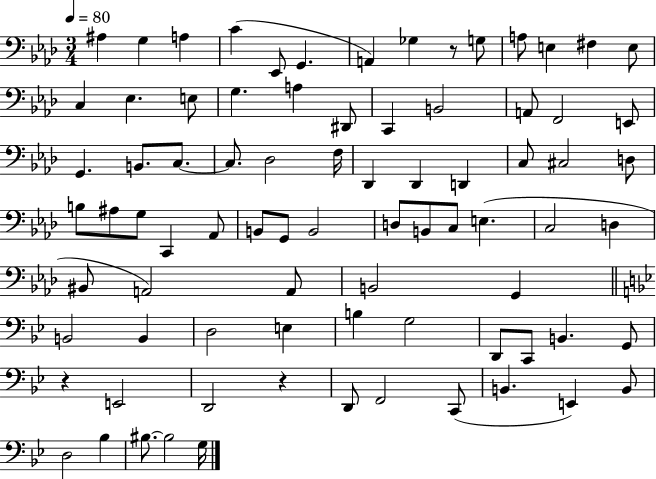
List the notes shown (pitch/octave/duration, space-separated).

A#3/q G3/q A3/q C4/q Eb2/e G2/q. A2/q Gb3/q R/e G3/e A3/e E3/q F#3/q E3/e C3/q Eb3/q. E3/e G3/q. A3/q D#2/e C2/q B2/h A2/e F2/h E2/e G2/q. B2/e. C3/e. C3/e. Db3/h F3/s Db2/q Db2/q D2/q C3/e C#3/h D3/e B3/e A#3/e G3/e C2/q Ab2/e B2/e G2/e B2/h D3/e B2/e C3/e E3/q. C3/h D3/q B#2/e A2/h A2/e B2/h G2/q B2/h B2/q D3/h E3/q B3/q G3/h D2/e C2/e B2/q. G2/e R/q E2/h D2/h R/q D2/e F2/h C2/e B2/q. E2/q B2/e D3/h Bb3/q B#3/e. B#3/h G3/s